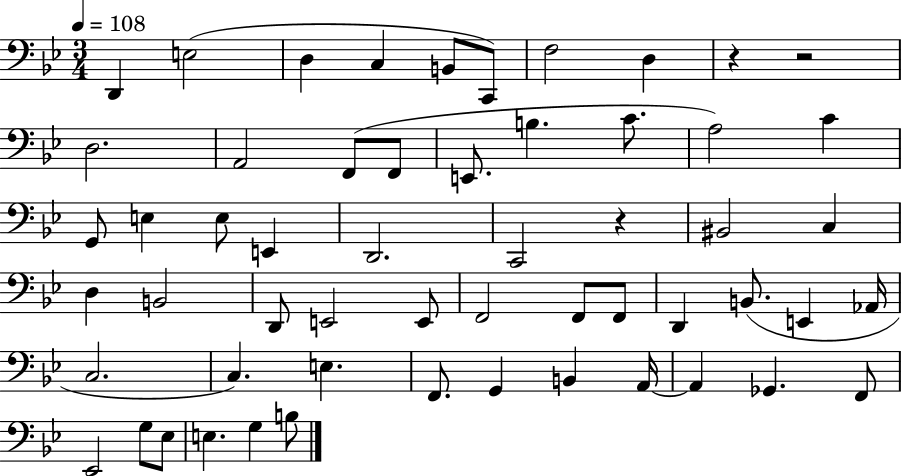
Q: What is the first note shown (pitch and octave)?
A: D2